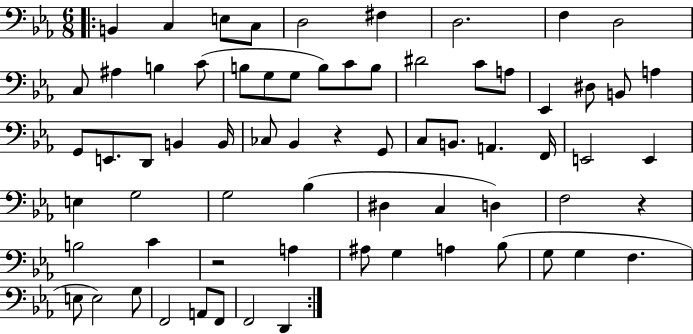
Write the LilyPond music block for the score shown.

{
  \clef bass
  \numericTimeSignature
  \time 6/8
  \key ees \major
  \repeat volta 2 { \bar ".|:" b,4 c4 e8 c8 | d2 fis4 | d2. | f4 d2 | \break c8 ais4 b4 c'8( | b8 g8 g8 b8) c'8 b8 | dis'2 c'8 a8 | ees,4 dis8 b,8 a4 | \break g,8 e,8. d,8 b,4 b,16 | ces8 bes,4 r4 g,8 | c8 b,8. a,4. f,16 | e,2 e,4 | \break e4 g2 | g2 bes4( | dis4 c4 d4) | f2 r4 | \break b2 c'4 | r2 a4 | ais8 g4 a4 bes8( | g8 g4 f4. | \break e8 e2) g8 | f,2 a,8 f,8 | f,2 d,4 | }
}